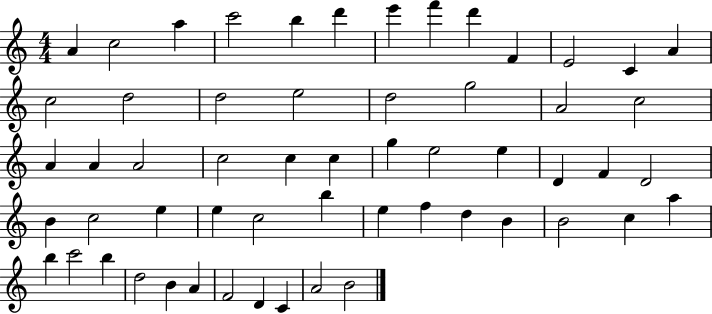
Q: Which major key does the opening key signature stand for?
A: C major